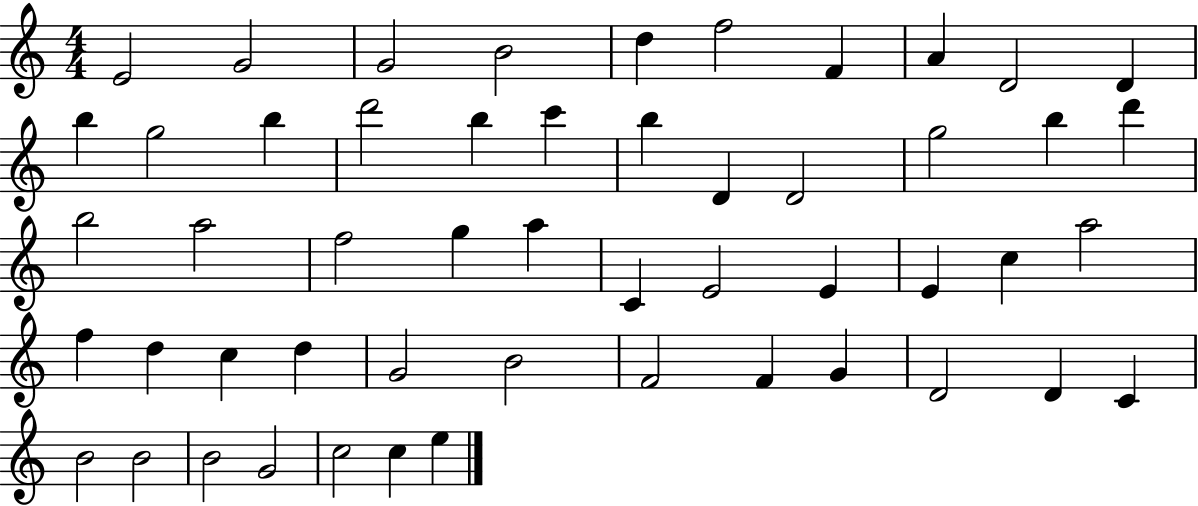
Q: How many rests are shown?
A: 0